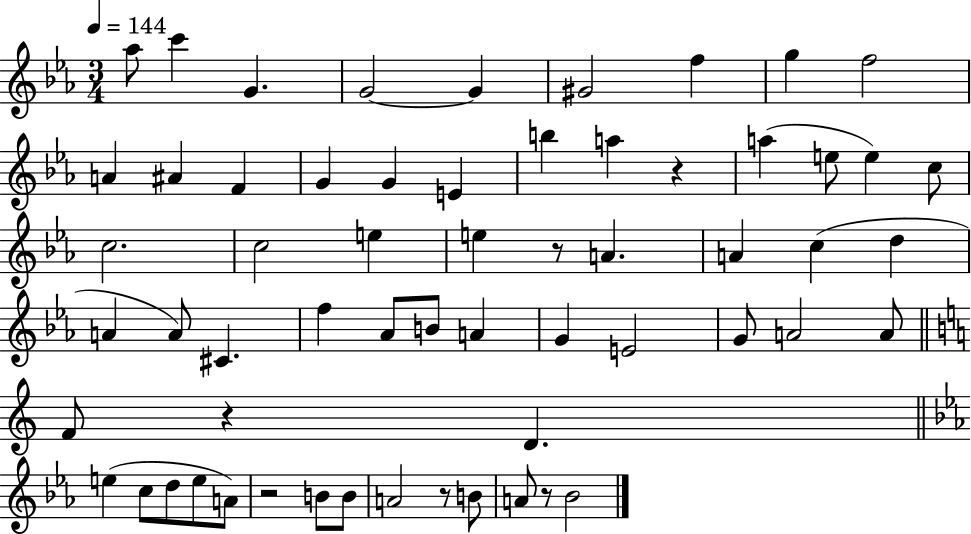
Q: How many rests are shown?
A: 6